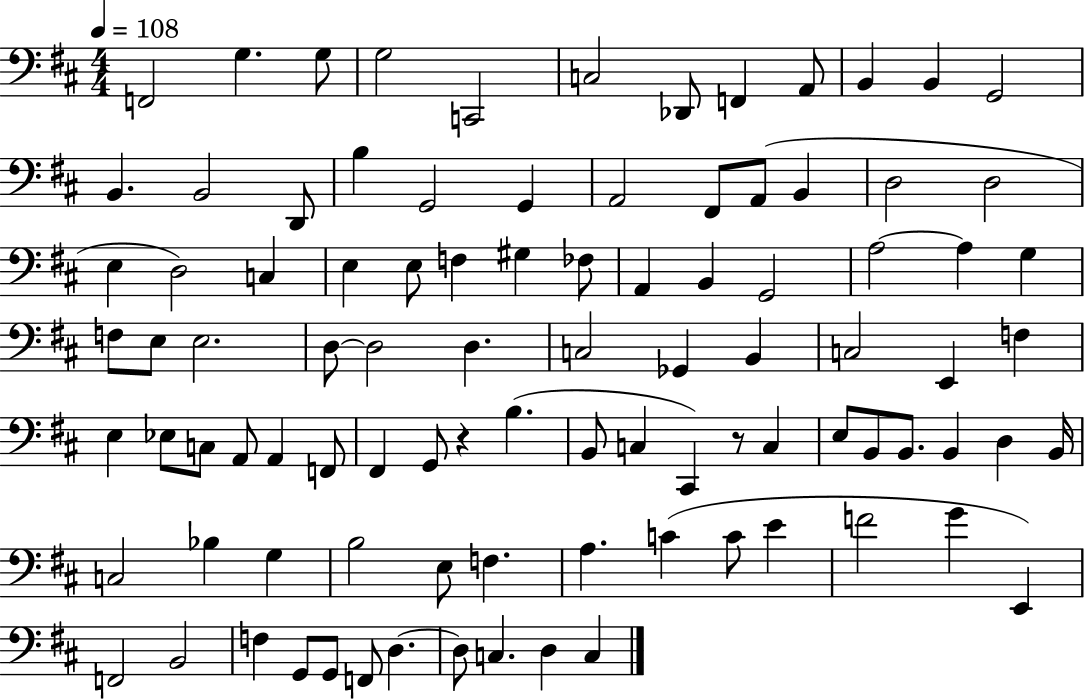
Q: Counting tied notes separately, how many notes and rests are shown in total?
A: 95